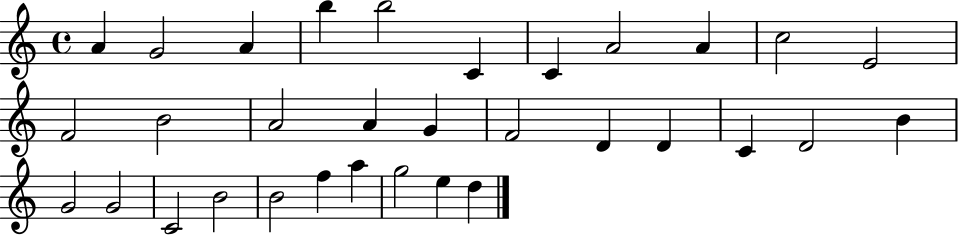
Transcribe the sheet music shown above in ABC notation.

X:1
T:
M:C
L:1/8
K:C
A2 G4 A2 | b2 b4 C2 | C2 A4 A2 | c4 E4 |
F4 B4 | A4 A2 G2 | F4 D2 D2 | C2 D4 B2 |
G4 G4 | C4 B4 | B4 f2 a2 | g4 e2 d2 |]